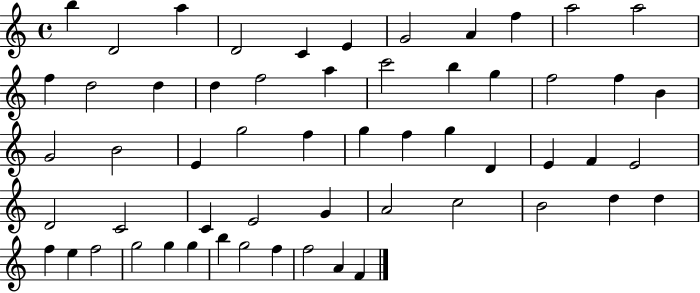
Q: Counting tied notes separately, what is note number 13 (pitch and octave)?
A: D5